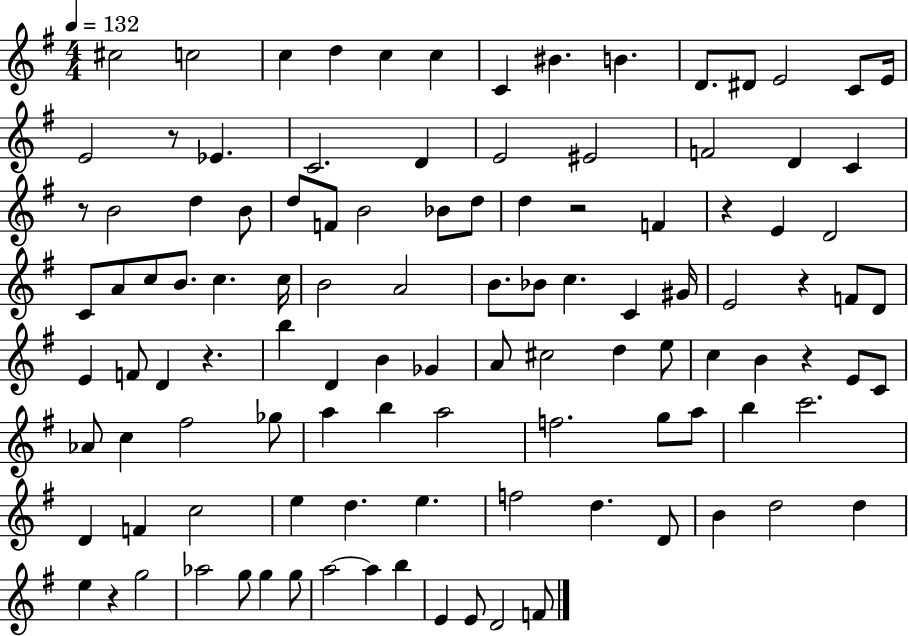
{
  \clef treble
  \numericTimeSignature
  \time 4/4
  \key g \major
  \tempo 4 = 132
  cis''2 c''2 | c''4 d''4 c''4 c''4 | c'4 bis'4. b'4. | d'8. dis'8 e'2 c'8 e'16 | \break e'2 r8 ees'4. | c'2. d'4 | e'2 eis'2 | f'2 d'4 c'4 | \break r8 b'2 d''4 b'8 | d''8 f'8 b'2 bes'8 d''8 | d''4 r2 f'4 | r4 e'4 d'2 | \break c'8 a'8 c''8 b'8. c''4. c''16 | b'2 a'2 | b'8. bes'8 c''4. c'4 gis'16 | e'2 r4 f'8 d'8 | \break e'4 f'8 d'4 r4. | b''4 d'4 b'4 ges'4 | a'8 cis''2 d''4 e''8 | c''4 b'4 r4 e'8 c'8 | \break aes'8 c''4 fis''2 ges''8 | a''4 b''4 a''2 | f''2. g''8 a''8 | b''4 c'''2. | \break d'4 f'4 c''2 | e''4 d''4. e''4. | f''2 d''4. d'8 | b'4 d''2 d''4 | \break e''4 r4 g''2 | aes''2 g''8 g''4 g''8 | a''2~ a''4 b''4 | e'4 e'8 d'2 f'8 | \break \bar "|."
}